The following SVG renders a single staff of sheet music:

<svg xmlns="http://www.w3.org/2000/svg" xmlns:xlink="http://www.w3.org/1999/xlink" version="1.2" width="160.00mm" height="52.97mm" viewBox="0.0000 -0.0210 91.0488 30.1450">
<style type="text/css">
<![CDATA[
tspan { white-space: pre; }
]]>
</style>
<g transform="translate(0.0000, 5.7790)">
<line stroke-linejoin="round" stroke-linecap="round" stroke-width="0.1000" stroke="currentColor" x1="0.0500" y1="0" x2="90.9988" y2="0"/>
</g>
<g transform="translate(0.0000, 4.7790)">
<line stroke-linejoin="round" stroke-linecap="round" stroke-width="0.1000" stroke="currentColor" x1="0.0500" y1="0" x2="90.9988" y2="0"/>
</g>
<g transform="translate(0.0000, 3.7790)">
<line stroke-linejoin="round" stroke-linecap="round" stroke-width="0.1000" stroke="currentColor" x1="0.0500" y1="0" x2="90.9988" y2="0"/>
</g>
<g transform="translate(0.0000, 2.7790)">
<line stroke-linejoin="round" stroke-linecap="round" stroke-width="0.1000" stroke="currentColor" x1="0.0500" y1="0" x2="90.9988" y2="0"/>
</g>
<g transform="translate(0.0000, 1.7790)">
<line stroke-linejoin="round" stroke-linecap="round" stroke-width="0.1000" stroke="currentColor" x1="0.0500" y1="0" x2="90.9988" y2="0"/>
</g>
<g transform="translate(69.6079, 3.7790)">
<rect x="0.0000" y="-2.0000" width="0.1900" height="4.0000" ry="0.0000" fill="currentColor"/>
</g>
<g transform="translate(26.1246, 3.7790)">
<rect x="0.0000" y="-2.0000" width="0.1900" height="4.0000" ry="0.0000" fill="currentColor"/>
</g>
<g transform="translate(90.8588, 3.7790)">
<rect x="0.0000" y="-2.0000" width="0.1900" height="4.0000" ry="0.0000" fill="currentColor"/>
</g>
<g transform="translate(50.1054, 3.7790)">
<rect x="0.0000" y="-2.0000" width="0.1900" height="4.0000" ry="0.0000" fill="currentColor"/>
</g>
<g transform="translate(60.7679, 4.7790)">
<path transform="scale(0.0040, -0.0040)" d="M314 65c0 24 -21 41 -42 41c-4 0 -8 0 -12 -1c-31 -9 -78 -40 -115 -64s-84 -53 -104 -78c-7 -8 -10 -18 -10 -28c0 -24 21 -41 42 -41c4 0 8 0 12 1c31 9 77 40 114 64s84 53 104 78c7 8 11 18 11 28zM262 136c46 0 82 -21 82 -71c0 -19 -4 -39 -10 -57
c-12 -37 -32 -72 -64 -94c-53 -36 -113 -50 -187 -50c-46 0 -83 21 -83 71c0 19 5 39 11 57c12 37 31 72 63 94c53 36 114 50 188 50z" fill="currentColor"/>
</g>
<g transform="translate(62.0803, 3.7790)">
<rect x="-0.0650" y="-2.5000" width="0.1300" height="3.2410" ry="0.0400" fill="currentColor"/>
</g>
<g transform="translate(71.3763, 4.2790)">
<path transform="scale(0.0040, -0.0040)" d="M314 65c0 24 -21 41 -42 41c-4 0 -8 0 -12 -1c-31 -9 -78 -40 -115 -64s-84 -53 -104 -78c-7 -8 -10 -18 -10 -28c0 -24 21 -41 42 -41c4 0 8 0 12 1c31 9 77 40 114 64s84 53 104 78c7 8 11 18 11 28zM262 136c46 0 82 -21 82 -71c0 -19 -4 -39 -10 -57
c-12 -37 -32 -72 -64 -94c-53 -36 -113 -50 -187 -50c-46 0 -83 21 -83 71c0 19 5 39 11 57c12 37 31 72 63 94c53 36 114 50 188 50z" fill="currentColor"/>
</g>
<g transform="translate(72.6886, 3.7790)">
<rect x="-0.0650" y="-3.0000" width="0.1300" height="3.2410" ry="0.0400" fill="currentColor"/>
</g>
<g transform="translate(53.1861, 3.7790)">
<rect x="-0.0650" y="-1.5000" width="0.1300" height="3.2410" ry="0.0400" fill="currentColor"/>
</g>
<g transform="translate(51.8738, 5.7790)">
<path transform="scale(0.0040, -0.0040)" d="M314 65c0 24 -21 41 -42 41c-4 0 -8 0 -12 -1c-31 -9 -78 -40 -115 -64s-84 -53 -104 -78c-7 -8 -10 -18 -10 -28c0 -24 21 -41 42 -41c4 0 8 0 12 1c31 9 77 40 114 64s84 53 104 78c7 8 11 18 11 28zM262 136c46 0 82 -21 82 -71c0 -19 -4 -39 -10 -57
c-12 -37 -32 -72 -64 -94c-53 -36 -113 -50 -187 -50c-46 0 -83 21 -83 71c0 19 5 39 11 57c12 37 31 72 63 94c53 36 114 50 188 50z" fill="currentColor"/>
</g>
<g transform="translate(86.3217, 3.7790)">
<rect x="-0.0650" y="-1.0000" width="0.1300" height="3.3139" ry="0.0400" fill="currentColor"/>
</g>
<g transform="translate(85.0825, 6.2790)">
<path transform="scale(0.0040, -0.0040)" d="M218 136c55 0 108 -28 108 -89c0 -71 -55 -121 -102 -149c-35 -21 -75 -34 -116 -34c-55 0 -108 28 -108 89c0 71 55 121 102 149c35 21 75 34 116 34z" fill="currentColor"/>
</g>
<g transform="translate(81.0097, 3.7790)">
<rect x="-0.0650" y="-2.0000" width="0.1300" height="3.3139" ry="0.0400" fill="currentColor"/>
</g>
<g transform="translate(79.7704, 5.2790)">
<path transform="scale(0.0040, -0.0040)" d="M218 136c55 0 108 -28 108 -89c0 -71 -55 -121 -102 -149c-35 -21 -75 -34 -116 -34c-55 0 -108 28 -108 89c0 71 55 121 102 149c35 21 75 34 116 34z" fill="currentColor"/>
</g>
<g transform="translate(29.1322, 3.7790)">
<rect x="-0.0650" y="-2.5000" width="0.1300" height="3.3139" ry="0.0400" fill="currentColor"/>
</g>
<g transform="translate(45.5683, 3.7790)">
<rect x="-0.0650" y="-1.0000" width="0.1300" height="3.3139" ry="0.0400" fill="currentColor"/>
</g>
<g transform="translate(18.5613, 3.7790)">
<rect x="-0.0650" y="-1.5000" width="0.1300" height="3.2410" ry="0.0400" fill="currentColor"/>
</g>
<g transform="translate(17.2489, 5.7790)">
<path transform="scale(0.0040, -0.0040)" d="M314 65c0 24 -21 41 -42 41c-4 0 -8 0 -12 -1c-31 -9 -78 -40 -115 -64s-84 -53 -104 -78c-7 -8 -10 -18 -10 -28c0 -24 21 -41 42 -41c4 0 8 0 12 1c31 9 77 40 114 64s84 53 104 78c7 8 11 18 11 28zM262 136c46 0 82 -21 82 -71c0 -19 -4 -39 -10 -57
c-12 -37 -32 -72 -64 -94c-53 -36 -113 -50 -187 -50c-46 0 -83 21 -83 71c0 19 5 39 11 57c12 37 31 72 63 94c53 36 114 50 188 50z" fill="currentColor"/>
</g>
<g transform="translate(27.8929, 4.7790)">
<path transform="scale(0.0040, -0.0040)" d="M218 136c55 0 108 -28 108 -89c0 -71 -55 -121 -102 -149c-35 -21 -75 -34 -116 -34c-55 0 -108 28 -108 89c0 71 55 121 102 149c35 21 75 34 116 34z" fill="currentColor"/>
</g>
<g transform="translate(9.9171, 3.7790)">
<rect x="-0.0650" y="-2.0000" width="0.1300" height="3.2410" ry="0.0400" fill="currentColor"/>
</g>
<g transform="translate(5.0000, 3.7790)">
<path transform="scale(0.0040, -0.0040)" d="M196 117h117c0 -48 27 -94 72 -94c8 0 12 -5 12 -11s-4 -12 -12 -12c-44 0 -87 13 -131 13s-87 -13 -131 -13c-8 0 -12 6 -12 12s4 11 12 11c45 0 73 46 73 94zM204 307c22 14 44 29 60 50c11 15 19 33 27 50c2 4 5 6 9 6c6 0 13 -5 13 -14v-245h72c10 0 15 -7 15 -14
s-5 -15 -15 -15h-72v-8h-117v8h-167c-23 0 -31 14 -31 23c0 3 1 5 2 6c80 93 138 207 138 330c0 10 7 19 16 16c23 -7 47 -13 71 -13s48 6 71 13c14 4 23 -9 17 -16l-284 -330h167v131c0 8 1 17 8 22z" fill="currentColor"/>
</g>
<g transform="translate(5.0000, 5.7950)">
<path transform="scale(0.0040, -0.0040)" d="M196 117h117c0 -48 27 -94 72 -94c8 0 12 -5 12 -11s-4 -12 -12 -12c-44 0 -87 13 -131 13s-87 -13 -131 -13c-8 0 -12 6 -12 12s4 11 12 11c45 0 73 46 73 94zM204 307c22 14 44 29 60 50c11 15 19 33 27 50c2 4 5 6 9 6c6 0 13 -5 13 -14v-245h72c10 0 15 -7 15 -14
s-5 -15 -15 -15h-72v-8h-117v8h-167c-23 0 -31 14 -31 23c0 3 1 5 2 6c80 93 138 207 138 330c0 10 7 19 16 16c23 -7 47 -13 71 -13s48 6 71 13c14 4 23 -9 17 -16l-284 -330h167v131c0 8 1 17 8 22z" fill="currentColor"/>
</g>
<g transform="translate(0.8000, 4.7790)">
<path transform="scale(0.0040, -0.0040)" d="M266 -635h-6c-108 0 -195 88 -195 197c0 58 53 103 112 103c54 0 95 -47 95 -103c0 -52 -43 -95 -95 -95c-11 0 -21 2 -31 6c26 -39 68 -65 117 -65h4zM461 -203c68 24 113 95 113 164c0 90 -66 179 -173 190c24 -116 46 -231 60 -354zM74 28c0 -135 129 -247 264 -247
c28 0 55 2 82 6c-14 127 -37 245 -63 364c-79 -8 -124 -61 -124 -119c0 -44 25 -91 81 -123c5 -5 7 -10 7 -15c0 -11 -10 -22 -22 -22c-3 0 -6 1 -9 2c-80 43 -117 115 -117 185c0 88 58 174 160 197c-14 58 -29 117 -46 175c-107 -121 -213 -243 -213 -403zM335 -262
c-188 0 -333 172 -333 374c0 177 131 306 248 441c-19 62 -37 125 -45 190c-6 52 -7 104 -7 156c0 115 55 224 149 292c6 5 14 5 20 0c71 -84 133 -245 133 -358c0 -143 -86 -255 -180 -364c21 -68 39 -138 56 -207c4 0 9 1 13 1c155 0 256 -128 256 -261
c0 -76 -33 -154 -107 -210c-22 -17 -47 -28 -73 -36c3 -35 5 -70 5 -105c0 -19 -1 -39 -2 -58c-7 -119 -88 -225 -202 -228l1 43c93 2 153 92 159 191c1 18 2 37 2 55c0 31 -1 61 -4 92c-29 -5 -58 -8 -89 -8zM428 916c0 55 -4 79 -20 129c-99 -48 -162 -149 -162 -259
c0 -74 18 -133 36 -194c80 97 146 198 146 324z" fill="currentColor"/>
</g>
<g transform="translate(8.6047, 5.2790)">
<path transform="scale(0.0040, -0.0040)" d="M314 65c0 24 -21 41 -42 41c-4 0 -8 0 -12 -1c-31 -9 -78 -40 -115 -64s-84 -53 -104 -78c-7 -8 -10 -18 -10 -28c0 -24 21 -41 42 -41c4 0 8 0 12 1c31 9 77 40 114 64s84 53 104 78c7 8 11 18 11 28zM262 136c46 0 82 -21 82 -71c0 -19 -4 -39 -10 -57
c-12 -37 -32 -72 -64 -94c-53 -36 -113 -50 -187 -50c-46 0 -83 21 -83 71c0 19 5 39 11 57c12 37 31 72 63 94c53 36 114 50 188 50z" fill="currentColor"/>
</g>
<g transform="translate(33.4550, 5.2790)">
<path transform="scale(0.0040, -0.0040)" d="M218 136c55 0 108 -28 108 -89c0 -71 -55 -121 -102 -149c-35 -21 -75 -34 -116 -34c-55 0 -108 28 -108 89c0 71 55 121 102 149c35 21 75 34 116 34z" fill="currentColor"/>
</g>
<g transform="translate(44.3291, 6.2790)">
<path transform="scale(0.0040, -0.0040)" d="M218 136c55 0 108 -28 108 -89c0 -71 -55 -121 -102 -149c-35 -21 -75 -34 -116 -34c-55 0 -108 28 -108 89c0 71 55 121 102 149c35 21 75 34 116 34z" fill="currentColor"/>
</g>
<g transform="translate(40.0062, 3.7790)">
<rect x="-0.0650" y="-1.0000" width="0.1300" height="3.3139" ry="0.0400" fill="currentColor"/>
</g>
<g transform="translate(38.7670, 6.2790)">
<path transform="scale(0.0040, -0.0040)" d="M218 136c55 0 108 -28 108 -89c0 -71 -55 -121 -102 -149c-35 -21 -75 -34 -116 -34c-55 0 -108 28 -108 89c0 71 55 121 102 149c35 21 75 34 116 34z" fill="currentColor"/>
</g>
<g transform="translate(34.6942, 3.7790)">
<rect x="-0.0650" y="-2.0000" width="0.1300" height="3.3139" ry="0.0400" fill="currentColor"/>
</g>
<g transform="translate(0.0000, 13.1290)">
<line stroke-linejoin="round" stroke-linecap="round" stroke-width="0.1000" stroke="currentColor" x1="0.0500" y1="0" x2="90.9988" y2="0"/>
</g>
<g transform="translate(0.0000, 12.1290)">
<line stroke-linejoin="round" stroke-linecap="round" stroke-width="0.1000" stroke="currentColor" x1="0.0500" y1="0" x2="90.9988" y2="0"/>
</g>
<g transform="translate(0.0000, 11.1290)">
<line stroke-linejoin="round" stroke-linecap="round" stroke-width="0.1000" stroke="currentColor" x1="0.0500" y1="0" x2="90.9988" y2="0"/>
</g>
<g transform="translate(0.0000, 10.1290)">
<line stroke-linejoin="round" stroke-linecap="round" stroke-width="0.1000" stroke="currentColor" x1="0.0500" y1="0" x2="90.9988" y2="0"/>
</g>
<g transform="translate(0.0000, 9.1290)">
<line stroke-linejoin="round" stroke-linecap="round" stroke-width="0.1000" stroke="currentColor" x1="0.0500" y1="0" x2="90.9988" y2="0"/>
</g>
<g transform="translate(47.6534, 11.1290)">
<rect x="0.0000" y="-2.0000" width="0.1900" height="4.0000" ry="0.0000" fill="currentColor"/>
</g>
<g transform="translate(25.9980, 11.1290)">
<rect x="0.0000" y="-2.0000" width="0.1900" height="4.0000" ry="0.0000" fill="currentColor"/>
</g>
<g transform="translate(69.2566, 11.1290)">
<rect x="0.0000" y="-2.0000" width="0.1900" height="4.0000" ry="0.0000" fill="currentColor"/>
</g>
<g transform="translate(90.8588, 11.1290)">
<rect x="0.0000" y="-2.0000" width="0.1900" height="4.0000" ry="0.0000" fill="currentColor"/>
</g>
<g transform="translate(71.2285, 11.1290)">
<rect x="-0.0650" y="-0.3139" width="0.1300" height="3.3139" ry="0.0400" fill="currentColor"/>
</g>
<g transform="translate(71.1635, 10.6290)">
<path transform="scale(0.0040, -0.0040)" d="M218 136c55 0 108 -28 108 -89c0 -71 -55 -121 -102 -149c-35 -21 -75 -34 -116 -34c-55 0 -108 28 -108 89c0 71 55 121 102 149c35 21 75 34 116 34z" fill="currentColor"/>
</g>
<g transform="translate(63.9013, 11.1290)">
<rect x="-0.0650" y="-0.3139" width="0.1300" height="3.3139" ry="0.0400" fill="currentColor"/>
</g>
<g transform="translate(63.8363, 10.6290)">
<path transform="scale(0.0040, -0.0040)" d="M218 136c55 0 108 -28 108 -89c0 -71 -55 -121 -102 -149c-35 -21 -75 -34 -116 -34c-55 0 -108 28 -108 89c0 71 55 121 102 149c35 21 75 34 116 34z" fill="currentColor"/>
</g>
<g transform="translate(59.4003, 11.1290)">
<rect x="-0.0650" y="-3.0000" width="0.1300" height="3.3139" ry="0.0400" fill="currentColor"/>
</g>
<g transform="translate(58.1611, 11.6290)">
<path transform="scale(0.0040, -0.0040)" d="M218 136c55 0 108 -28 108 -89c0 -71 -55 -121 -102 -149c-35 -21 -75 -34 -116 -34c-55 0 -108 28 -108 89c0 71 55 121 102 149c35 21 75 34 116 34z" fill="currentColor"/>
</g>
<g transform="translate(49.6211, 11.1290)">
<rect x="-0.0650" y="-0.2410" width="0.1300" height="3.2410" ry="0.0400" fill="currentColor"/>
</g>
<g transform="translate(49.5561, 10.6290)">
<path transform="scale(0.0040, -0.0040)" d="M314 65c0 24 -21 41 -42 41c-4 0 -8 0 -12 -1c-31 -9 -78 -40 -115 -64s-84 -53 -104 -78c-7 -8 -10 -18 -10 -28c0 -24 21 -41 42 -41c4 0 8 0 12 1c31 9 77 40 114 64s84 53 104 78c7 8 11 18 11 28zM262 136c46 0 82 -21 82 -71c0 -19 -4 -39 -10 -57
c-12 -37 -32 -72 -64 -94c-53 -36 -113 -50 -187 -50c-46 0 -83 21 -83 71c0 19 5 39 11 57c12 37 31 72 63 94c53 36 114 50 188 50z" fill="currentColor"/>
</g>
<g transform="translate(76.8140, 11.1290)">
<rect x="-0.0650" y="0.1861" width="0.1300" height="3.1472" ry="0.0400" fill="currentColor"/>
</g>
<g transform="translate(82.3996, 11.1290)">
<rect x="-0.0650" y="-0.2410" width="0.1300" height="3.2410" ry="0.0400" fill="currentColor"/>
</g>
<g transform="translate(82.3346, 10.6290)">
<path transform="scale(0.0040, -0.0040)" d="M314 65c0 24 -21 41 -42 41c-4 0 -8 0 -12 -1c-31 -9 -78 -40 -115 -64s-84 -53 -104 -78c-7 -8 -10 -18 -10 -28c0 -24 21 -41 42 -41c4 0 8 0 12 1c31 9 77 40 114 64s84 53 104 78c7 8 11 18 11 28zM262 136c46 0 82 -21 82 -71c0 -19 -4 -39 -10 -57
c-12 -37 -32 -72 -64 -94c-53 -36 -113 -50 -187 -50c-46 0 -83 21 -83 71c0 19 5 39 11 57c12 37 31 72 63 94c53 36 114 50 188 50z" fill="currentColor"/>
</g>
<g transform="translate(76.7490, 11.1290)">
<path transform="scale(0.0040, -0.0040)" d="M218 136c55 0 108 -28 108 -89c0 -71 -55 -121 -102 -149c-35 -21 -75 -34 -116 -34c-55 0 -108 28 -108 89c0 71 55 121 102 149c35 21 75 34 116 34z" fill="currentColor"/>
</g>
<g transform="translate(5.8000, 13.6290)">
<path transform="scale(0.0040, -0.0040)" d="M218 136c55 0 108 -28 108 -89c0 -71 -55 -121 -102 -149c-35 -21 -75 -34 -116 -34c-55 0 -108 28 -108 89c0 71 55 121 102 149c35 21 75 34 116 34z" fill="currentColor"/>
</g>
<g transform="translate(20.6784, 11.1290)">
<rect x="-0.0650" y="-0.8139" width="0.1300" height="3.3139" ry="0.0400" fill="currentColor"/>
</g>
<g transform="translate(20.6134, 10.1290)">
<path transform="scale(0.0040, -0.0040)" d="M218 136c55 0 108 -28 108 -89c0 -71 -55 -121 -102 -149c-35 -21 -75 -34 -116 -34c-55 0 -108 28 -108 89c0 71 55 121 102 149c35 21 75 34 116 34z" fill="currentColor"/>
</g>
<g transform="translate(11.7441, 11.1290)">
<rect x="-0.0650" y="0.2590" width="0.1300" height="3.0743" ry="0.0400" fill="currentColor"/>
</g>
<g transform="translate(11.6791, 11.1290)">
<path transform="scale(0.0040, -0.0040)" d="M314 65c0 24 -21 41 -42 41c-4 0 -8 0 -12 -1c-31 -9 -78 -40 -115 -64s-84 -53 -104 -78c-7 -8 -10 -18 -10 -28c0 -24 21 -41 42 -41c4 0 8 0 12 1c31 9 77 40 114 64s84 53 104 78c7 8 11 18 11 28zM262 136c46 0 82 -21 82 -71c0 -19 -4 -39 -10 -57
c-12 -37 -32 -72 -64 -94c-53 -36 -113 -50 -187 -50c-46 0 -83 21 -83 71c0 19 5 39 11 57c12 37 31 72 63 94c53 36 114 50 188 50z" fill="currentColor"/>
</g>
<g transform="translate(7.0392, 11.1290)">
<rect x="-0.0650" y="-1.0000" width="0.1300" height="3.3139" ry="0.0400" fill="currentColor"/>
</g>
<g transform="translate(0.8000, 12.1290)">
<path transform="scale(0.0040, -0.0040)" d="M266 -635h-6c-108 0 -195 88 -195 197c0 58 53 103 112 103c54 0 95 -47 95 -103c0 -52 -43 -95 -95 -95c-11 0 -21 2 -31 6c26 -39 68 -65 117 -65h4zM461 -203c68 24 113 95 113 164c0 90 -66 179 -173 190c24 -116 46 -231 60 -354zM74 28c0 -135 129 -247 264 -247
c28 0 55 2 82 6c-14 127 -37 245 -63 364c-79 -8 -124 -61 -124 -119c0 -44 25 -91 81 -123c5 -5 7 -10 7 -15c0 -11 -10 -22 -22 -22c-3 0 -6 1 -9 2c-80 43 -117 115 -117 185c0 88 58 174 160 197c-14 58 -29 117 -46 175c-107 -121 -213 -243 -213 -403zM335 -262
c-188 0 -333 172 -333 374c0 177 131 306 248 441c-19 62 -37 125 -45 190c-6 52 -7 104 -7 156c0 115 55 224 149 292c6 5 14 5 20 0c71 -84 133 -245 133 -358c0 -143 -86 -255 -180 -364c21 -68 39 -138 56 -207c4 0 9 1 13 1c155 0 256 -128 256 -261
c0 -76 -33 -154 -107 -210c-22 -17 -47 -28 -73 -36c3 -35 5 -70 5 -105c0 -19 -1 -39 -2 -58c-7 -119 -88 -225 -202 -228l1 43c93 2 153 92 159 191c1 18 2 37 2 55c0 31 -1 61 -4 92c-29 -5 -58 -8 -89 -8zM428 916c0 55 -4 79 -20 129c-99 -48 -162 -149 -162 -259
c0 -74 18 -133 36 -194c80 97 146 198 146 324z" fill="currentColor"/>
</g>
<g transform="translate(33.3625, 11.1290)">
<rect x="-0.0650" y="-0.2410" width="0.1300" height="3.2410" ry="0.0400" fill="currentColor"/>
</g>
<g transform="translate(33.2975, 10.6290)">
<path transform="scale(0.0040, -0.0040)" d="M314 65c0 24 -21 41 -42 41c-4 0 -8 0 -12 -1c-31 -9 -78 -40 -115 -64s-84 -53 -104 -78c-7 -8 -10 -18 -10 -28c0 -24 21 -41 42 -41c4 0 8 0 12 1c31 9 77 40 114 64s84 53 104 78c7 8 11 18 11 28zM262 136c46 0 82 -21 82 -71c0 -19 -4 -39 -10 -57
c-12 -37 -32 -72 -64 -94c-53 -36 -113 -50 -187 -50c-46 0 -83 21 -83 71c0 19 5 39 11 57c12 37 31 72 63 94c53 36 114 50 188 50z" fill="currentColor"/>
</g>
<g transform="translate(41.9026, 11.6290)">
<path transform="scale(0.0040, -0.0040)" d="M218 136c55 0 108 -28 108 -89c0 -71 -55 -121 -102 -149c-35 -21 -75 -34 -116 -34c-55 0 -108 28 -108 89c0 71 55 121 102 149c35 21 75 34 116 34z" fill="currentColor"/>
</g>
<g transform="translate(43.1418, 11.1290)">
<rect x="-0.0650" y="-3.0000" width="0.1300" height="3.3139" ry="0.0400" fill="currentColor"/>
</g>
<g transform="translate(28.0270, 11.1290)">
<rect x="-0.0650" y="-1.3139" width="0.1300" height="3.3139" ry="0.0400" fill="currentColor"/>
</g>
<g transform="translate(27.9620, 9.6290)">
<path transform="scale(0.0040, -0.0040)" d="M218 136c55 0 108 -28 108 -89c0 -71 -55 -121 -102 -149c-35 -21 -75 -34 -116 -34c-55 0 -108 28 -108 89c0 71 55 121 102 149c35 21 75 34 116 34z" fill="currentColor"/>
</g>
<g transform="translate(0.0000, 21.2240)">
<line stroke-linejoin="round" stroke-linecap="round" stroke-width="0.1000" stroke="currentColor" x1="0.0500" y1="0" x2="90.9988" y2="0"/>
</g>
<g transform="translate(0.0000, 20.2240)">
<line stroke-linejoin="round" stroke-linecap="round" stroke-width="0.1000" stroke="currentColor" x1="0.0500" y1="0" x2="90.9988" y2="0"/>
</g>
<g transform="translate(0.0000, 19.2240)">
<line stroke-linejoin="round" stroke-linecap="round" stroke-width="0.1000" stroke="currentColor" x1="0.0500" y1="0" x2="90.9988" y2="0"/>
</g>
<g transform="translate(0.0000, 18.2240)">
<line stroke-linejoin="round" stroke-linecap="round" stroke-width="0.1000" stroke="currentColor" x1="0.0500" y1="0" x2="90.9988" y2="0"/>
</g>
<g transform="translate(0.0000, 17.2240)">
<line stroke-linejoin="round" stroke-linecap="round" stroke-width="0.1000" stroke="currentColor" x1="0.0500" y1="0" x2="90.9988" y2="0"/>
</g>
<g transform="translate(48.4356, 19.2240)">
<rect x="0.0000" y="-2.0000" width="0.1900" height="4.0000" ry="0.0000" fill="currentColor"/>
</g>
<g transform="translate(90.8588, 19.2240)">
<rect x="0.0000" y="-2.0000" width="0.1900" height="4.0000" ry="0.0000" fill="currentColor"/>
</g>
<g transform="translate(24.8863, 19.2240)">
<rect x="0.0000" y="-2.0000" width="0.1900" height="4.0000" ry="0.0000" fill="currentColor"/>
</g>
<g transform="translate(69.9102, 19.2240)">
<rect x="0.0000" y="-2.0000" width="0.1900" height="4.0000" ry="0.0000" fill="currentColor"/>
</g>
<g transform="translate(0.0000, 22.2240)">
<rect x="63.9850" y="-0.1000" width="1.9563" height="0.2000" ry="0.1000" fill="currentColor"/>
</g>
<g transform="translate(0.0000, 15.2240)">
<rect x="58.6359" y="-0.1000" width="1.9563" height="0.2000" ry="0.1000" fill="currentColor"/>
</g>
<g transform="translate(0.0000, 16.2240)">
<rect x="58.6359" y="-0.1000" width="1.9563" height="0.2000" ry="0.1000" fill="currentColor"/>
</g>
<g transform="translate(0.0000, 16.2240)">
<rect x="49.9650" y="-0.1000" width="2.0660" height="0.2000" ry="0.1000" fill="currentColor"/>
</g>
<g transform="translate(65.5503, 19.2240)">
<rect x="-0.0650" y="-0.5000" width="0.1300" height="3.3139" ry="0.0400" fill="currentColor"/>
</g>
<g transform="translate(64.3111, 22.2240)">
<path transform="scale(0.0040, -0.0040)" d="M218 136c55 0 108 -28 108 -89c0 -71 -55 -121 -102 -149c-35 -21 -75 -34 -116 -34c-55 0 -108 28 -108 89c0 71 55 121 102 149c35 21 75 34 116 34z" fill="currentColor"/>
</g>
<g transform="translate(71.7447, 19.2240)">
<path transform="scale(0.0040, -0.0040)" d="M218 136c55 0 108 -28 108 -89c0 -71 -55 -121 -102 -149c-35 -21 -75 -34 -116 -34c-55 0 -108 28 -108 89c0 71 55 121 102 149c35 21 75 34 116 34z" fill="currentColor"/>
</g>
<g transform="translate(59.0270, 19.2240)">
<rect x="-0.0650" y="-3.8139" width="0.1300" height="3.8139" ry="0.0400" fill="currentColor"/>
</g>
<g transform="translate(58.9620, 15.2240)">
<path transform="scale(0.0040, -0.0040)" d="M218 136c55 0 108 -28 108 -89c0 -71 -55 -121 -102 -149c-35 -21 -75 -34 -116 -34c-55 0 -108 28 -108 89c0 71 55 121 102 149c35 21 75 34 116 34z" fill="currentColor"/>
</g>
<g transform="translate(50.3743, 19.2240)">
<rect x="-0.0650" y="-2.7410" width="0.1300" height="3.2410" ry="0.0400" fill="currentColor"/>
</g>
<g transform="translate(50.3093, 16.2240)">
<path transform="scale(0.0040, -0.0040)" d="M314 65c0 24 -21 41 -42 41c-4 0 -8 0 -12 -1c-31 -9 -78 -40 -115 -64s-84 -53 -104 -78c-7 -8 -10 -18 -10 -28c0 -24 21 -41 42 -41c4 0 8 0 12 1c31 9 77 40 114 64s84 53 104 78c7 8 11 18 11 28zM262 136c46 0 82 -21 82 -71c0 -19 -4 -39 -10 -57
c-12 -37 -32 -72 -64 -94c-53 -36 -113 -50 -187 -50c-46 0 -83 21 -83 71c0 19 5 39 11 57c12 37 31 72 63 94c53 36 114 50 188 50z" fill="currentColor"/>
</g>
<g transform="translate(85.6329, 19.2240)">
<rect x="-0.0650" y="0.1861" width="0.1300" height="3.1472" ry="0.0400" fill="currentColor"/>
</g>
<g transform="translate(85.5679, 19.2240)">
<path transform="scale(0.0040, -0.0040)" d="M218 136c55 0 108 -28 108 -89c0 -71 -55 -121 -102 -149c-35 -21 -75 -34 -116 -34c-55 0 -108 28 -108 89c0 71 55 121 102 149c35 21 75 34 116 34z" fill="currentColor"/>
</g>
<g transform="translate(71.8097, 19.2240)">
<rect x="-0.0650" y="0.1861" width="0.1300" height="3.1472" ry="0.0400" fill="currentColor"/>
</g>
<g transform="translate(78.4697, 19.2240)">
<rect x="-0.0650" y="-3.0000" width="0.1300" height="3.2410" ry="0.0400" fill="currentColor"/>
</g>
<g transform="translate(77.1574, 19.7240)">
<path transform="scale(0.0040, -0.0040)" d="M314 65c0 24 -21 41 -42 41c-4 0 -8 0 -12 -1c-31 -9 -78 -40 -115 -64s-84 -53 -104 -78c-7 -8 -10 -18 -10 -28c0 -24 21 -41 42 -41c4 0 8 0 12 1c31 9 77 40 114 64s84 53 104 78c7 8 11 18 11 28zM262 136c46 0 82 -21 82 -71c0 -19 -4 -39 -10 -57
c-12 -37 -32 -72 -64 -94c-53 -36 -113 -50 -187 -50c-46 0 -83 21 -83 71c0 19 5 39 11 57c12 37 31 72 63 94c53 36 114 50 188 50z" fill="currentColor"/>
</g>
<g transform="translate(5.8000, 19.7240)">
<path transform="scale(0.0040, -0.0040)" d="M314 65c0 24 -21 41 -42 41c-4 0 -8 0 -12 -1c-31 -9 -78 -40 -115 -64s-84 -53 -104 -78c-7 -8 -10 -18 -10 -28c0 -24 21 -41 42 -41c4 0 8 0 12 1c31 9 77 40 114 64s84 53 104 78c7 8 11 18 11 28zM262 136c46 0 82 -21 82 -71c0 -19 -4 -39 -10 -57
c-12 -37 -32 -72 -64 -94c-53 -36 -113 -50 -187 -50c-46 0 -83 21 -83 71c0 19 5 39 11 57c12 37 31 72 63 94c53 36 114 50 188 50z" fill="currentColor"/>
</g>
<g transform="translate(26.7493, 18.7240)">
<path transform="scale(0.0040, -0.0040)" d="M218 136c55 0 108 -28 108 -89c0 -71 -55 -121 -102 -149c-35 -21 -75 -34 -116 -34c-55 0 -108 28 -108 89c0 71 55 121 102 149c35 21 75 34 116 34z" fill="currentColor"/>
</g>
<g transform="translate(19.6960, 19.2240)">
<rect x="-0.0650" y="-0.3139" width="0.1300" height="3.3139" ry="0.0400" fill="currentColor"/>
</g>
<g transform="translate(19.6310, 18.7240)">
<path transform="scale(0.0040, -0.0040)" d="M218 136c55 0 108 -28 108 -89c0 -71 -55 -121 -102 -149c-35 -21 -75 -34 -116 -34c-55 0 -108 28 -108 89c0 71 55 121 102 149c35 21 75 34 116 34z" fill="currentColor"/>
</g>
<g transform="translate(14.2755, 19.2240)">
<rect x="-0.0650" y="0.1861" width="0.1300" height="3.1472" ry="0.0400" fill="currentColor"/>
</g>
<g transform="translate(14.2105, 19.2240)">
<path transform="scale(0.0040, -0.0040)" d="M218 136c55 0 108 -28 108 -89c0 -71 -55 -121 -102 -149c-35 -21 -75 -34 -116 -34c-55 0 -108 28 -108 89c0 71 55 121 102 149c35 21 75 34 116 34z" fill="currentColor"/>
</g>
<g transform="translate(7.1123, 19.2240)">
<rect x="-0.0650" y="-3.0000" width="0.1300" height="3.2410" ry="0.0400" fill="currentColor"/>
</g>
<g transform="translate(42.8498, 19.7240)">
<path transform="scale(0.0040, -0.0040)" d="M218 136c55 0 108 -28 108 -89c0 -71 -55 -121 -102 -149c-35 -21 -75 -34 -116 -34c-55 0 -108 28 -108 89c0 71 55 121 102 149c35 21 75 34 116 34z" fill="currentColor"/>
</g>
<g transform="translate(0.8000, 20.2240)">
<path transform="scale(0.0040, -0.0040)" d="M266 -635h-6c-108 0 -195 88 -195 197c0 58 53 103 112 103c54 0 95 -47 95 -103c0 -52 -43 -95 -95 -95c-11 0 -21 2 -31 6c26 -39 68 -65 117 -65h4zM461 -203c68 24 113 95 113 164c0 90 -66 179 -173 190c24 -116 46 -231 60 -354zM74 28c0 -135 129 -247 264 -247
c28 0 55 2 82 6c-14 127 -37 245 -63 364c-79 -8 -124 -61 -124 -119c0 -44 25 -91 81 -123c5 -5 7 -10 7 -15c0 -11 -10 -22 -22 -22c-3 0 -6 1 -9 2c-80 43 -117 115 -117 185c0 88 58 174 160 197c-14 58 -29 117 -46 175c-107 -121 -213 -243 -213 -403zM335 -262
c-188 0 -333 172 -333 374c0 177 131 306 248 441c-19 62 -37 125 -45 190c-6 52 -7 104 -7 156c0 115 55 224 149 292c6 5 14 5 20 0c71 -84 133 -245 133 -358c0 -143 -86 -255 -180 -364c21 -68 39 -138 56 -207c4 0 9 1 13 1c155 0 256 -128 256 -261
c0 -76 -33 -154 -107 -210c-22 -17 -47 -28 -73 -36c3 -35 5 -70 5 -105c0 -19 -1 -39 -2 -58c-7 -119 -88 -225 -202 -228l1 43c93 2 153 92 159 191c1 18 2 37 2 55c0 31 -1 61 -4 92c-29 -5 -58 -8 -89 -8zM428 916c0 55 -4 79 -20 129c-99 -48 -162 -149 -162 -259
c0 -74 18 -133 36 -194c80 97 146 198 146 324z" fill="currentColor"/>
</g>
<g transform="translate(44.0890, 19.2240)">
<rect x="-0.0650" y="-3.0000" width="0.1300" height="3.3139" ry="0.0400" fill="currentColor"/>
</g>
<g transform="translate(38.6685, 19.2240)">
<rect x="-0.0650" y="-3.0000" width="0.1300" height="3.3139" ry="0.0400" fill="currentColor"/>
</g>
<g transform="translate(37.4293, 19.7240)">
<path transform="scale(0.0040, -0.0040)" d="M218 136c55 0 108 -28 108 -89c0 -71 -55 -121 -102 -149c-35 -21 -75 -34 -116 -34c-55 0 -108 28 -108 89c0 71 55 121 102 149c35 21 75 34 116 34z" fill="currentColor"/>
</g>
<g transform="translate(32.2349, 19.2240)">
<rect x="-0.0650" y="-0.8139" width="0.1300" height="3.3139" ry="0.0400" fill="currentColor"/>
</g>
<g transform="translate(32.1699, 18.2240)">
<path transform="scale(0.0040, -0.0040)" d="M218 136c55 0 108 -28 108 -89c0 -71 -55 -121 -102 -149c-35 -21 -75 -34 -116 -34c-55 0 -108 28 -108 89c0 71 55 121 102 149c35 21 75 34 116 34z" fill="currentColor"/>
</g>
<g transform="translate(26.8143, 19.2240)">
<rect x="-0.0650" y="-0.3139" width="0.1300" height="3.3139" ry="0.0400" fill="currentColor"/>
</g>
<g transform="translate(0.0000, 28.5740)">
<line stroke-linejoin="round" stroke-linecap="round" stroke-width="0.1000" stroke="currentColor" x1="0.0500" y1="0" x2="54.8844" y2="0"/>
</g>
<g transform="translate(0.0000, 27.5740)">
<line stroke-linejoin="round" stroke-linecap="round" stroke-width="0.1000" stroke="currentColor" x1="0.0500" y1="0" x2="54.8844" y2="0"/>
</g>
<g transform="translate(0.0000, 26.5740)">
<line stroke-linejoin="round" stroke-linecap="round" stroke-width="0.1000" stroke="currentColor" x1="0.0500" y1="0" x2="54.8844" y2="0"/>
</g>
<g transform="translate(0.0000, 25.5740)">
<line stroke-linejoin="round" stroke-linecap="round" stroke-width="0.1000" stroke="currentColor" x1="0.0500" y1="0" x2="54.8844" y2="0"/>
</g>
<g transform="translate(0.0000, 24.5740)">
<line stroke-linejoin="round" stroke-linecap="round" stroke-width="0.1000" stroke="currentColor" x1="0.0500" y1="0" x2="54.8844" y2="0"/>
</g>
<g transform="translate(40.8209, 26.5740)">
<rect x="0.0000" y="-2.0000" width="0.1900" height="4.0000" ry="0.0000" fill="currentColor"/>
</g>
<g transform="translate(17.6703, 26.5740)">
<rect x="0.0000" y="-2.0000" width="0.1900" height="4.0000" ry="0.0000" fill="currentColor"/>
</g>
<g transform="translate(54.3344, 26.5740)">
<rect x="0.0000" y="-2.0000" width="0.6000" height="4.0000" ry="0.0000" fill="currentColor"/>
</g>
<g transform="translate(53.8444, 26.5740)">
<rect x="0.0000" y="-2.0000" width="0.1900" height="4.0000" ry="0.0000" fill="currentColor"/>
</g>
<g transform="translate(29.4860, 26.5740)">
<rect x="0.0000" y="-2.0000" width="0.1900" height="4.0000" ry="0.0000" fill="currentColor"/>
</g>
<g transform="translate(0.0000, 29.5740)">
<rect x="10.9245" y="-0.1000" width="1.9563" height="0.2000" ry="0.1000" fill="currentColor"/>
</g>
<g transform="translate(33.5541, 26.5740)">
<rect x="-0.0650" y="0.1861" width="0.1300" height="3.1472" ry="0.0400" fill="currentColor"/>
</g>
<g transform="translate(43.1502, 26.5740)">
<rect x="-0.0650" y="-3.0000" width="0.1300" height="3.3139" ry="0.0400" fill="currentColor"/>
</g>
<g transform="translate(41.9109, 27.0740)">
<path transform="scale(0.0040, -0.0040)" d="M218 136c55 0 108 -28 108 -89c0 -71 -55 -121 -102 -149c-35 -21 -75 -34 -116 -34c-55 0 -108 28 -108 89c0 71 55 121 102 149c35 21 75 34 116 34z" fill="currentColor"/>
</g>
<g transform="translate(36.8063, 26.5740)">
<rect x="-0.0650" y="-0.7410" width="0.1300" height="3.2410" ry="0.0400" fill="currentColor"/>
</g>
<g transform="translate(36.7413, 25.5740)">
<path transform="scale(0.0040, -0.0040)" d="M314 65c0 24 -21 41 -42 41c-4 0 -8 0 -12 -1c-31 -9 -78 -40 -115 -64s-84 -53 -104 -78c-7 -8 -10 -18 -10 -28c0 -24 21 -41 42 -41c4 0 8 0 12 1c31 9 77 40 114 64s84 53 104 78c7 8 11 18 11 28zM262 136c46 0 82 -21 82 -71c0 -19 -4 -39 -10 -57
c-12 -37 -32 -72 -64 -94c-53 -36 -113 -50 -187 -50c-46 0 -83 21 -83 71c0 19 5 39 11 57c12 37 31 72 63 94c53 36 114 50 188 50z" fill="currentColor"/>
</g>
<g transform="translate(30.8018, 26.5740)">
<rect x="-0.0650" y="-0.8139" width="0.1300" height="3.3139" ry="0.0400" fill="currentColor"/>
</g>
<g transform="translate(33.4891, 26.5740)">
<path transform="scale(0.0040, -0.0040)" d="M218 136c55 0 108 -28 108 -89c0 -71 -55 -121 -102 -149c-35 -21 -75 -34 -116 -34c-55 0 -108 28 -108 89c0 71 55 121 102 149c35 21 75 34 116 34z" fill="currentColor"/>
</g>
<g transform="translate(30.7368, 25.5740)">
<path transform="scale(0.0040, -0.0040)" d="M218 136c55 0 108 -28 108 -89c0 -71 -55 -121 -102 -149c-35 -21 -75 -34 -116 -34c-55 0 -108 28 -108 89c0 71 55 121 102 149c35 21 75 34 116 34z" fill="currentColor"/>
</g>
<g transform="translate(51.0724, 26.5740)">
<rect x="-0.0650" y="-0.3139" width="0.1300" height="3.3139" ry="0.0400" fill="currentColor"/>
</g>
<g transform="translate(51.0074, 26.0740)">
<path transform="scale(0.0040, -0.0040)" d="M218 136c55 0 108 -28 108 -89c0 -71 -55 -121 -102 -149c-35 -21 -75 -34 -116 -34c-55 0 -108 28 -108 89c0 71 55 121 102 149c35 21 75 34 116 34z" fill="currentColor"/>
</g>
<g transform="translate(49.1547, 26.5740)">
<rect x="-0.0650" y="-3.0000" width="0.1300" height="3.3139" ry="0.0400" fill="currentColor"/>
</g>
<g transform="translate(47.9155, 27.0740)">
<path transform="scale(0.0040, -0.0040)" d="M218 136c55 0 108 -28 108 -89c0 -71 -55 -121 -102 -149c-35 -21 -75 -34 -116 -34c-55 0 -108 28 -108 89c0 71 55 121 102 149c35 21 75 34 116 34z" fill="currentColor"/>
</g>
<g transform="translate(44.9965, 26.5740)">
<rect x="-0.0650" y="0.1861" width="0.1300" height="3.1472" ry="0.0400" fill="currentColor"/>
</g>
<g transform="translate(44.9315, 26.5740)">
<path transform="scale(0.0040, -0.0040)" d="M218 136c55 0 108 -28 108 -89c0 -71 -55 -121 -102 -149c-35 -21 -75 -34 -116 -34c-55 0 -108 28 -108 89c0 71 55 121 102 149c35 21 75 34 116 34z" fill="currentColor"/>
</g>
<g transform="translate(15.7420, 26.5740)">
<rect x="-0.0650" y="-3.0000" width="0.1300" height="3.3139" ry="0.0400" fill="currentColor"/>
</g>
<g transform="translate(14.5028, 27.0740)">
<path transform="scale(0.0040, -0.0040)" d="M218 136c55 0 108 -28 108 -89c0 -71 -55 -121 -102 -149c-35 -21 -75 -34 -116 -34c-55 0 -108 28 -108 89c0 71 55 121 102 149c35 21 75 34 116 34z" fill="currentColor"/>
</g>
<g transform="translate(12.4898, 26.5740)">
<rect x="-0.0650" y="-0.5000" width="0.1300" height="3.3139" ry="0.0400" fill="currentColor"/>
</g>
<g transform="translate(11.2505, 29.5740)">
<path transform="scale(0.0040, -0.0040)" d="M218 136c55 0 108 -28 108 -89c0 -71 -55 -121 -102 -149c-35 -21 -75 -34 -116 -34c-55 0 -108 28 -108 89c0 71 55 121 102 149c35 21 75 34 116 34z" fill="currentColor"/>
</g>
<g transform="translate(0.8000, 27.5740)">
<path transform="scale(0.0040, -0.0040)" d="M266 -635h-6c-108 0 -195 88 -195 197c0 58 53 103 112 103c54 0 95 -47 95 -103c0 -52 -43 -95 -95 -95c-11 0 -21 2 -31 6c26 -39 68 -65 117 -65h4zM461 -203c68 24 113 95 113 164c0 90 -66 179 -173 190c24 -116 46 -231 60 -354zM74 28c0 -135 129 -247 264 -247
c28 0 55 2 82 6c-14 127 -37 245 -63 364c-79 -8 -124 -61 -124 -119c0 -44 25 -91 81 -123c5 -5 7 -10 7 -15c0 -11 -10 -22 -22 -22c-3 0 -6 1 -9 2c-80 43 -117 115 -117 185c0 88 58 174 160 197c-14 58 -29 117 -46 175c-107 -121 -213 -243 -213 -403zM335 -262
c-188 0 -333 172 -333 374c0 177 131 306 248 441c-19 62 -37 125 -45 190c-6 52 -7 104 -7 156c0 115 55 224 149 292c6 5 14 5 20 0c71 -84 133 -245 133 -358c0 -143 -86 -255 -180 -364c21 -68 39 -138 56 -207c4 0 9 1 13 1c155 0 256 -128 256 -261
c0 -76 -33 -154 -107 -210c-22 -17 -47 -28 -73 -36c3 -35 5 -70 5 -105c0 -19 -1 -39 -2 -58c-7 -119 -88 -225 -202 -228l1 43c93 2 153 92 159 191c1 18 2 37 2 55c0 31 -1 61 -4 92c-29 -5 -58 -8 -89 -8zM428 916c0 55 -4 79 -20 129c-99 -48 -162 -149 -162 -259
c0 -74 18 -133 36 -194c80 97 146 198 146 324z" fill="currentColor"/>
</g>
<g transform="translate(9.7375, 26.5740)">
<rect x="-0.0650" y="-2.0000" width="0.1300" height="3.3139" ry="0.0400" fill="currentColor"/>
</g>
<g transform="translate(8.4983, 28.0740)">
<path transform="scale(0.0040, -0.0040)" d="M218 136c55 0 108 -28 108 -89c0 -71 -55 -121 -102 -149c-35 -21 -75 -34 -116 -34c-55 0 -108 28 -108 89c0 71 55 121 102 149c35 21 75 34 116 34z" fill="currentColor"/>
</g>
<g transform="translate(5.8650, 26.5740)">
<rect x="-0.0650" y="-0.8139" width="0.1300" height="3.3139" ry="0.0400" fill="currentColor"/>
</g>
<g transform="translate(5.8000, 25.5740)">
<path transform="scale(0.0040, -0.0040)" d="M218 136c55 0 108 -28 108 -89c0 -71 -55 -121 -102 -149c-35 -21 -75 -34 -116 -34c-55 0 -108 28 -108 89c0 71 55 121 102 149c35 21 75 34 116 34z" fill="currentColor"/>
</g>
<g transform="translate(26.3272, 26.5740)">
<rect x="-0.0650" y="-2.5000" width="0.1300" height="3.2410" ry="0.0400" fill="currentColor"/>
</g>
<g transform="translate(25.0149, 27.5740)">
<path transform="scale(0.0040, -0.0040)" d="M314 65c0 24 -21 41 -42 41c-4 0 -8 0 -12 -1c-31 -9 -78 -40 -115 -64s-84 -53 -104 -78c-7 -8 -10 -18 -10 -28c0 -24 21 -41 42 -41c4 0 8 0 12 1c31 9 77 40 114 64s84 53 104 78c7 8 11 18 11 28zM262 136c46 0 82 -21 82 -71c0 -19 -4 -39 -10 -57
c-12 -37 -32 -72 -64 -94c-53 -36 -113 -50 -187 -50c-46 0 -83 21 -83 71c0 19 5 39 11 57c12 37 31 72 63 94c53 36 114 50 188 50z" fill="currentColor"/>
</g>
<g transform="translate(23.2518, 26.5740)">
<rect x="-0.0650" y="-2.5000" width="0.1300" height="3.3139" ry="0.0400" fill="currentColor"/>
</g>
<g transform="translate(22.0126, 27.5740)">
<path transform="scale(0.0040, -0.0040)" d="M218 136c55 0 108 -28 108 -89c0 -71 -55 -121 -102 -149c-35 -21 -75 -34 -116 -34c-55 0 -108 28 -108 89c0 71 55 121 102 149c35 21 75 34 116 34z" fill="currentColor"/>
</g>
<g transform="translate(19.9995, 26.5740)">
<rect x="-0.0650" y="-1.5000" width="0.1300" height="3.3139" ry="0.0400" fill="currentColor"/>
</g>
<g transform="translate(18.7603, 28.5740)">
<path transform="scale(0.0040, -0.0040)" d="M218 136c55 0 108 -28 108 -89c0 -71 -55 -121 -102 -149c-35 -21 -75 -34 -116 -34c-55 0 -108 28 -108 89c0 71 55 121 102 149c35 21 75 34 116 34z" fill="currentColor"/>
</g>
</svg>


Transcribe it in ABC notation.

X:1
T:
M:4/4
L:1/8
K:C
F4 E4 | G2 F2 D2 D2 | E4 G4 | A4 F2 D2 |
D2 B4 d2 | e2 c4 A2 | c4 A2 c2 | c2 B2 c4 |
A4 B2 c2 | c2 d2 A2 A2 | a4 c'2 C2 | B2 A4 B2 |
d2 F2 C2 A2 | E2 G2 G4 | d2 B2 d4 | A2 B2 A2 c2 |]